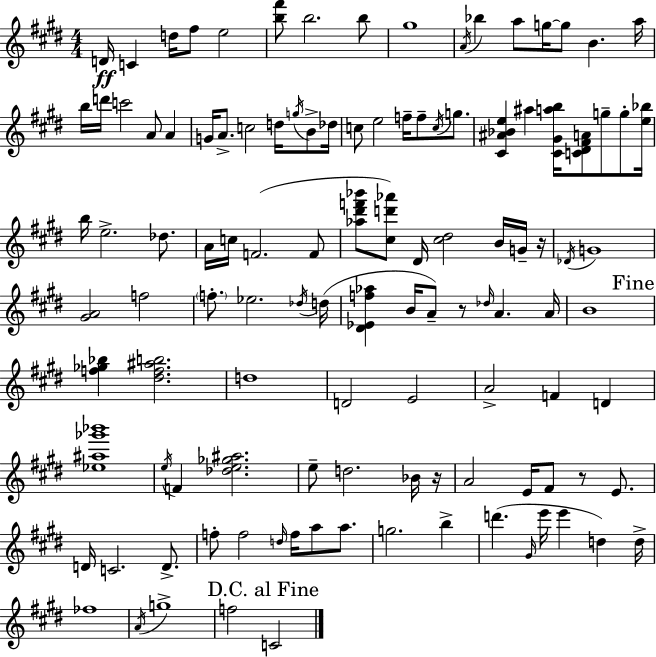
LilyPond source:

{
  \clef treble
  \numericTimeSignature
  \time 4/4
  \key e \major
  d'16\ff c'4 d''16 fis''8 e''2 | <b'' fis'''>8 b''2. b''8 | gis''1 | \acciaccatura { a'16 } bes''4 a''8 g''16~ g''8 b'4. a''16 | \break b''16 d'''16 c'''2 a'8 a'4 | g'16 a'8.-> c''2 d''16 \acciaccatura { g''16 } b'8-> des''16 | c''8 e''2 f''16-- f''8-- \acciaccatura { c''16 } g''8. | <cis' ais' bes' e''>4 ais''4 <cis' gis' a'' b''>16 <c' dis' fis' a'>8 g''8-- g''8-. <e'' bes''>16 | \break b''16 e''2.-> des''8. | a'16 c''16 f'2.( f'8 | <aes'' dis''' f''' bes'''>8 <cis'' d''' aes'''>8) dis'16 <cis'' dis''>2 b'16 g'16-- r16 | \acciaccatura { des'16 } g'1 | \break <gis' a'>2 f''2 | \parenthesize f''8.-. ees''2. \acciaccatura { des''16 }( d''16 | <dis' ees' f'' aes''>4 b'16 a'8--) r8 \grace { des''16 } a'4. a'16 | b'1 | \break \once \override Score.RehearsalMark.break-visibility = #begin-of-line-invisible \once \override Score.RehearsalMark.self-alignment-X = #RIGHT \mark "Fine" <f'' ges'' bes''>4 <dis'' f'' ais'' b''>2. | d''1 | d'2 e'2 | a'2-> f'4 d'4 | \break <ees'' ais'' ges''' bes'''>1 | \acciaccatura { e''16 } f'4 <des'' e'' ges'' ais''>2. | e''8-- d''2. bes'16 r16 | a'2 e'16 fis'8 r8 e'8. | \break d'16 c'2. d'8.-> | f''8-. f''2 \grace { d''16 } f''16 a''8 a''8. | g''2. b''4-> | d'''4.( \grace { gis'16 } e'''16 e'''4 d''4) d''16-> | \break fes''1 | \acciaccatura { a'16 } g''1-> | f''2 c'2 | \once \override Score.RehearsalMark.break-visibility = #begin-of-line-invisible \once \override Score.RehearsalMark.self-alignment-X = #RIGHT \mark "D.C. al Fine" \bar "|."
}